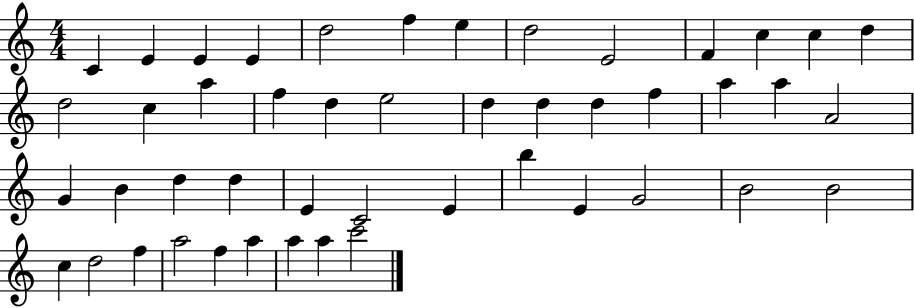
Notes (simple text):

C4/q E4/q E4/q E4/q D5/h F5/q E5/q D5/h E4/h F4/q C5/q C5/q D5/q D5/h C5/q A5/q F5/q D5/q E5/h D5/q D5/q D5/q F5/q A5/q A5/q A4/h G4/q B4/q D5/q D5/q E4/q C4/h E4/q B5/q E4/q G4/h B4/h B4/h C5/q D5/h F5/q A5/h F5/q A5/q A5/q A5/q C6/h